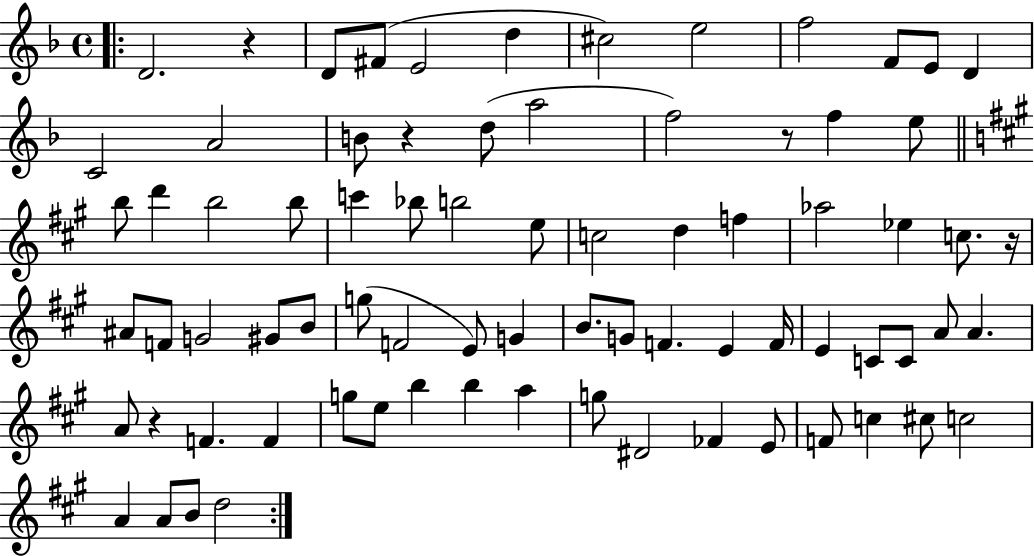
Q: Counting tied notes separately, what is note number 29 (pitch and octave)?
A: D5